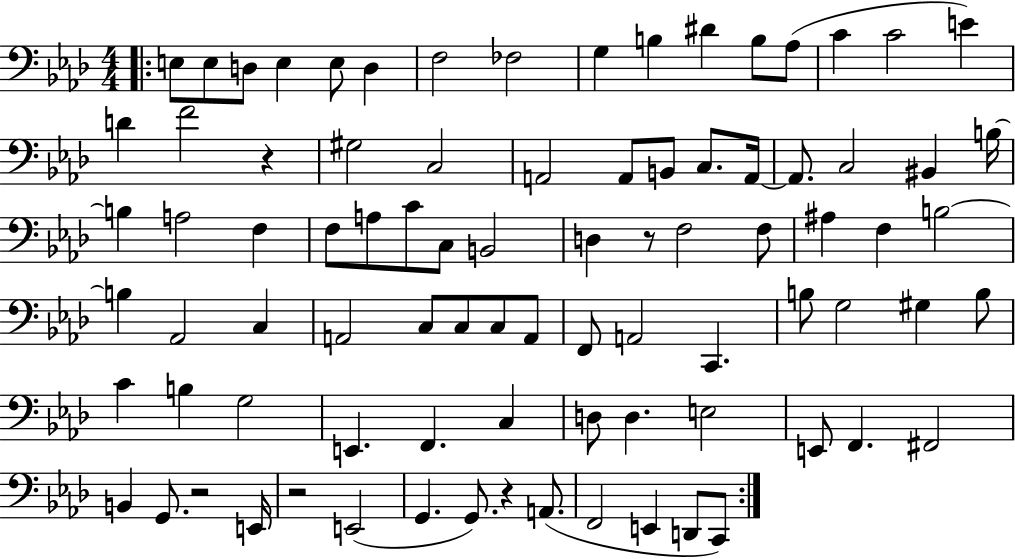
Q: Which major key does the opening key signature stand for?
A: Ab major